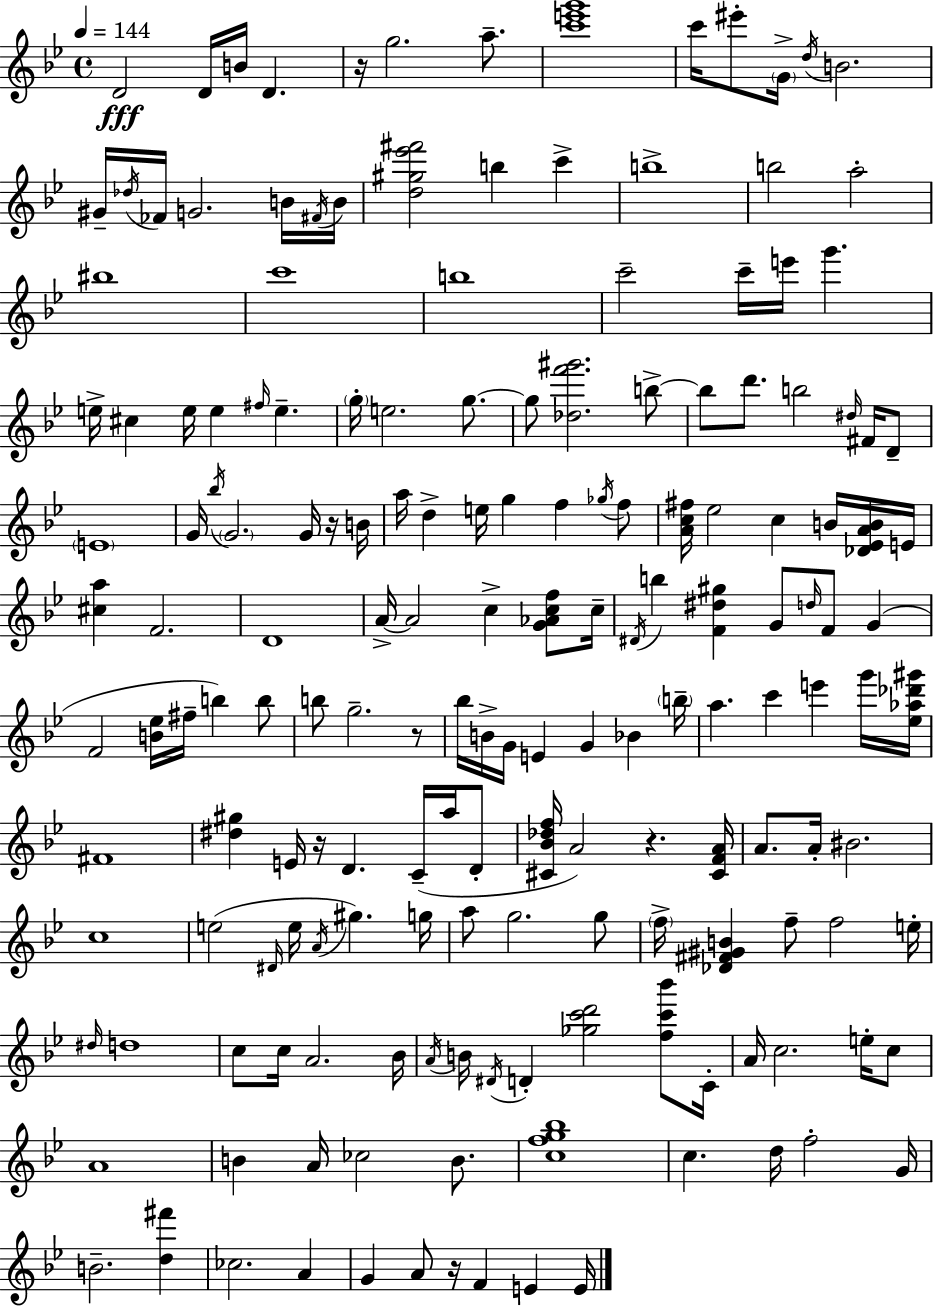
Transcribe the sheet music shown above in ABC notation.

X:1
T:
M:C
L:1/8
Q:1/4=144
K:Bb
!fff!D4 D/2 =B/2 D3 | z/2 g6 !tenuto!a3/2 | [c'=e'g']8 | c'/2 .^e' !accent!G/2 {/d/2} =B6 |
!tenuto!^G/2 {/_d/2} _F/2 =G6 =B/2 {/^F/2} =B/2 | [d^ge'^f']4 =b2 !accent!c'2 | !accent!=b8 | =b4 .a4 |
^b8 | c'8 | =b8 | !tenuto!c'4 !tenuto!c'/2 =e'/2 g'3 |
!accent!=e/2 ^c2 =e/2 =e2 {^f/2} !tenuto!=e3 | .g/2 =e6 g3/2- | g [_df'^g']6 !accent!=b- | =b d'3/2 =b4 {^d/2} ^F/2 !tenuto!=D |
=E8 | G/2 {/b/2} G6 G/2 z/2 =B/2 | a/2 !accent!d2 =e/2 g2 f2 {/_g/2} f | [Ac^f]/2 e4 c2 =B/2 [_DEA=B]/2 =E/2 |
[^ca]2 F6 | D8 | !accent!A/2- A4 !accent!c2 [G_Acf] !tenuto!c/2 | {/^D/2} =b2 [F^d^g]2 =G {=d/2} F (=G2 |
F4 [=Be]/2 !tenuto!^f/2 =b2) =b | =b !tenuto!g6 z | b/2 !accent!=B/2 G/2 =E2 G2 _B2 !tenuto!=b/2 | a3 c'2 =e'2 g'/2 [_e_a_d'^g']/2 |
^F8 | [^d^g]2 =E/2 z/2 =D3 (!tenuto!C/2 a/2 .=D | [^CB_df]/2 A4) z3 [^CFA]/2 | A3/2 .A/2 ^B6 |
c8 | (=e4 {^D/2} =e/2 {/A/2} ^g3) =g/2 | a g6 g | !accent!f/2 [_D^F^G=B]2 !tenuto!=f =f4 .=e/2 |
{^d/2} =d8 | c c/2 A6 B/2 | {/A/2} =B/2 {/^D/2} .=D2 [_gc'=d']4 [fc'_b'] .C/2 | A/2 c6 .=e/2 c |
A8 | =B2 A/2 _c4 =B3/2 | [cfgb]8 | c3 d/2 .f4 G/2 |
!tenuto!=B6 [d^f']2 | _c6 A2 | G2 A z/2 F2 =E2 =E/2 |]